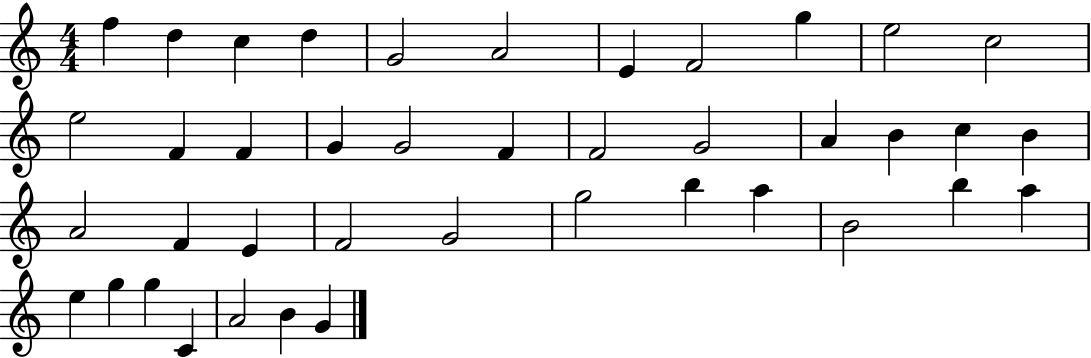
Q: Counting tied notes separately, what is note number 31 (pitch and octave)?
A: A5